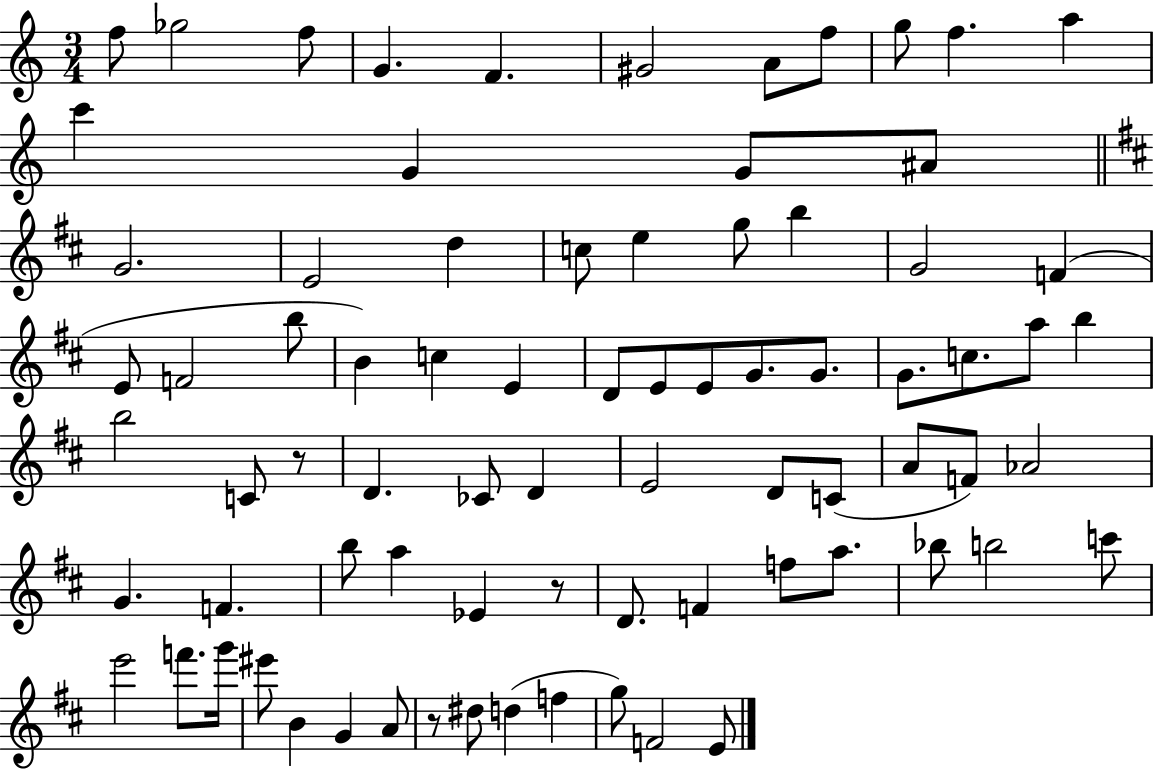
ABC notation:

X:1
T:
M:3/4
L:1/8
K:C
f _g4 f | G3 F3 | ^G4 A f | g f3 a2 |
c'2 G2 G ^A ||
K:Bm
G6 | E4 d2 | =c e2 g b2 | G4 (=F2 |
E =F4 b | B2) =c2 E2 | D E E G3/2 G3/2 | G3/2 =c3/2 a b2 |
b4 =C z | D3 _C D2 | E4 D (=C | A =F) _A4 |
G3 =F3 | b a2 _E2 z | D3/2 =F2 =f a3/2 | _b =b4 =c' |
e'4 =f'3/2 g'/2 | ^e' B2 G2 A | z ^d (=d2 =f2 | g) =F4 E |]